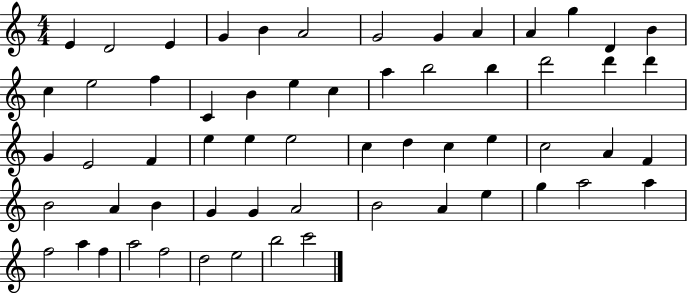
E4/q D4/h E4/q G4/q B4/q A4/h G4/h G4/q A4/q A4/q G5/q D4/q B4/q C5/q E5/h F5/q C4/q B4/q E5/q C5/q A5/q B5/h B5/q D6/h D6/q D6/q G4/q E4/h F4/q E5/q E5/q E5/h C5/q D5/q C5/q E5/q C5/h A4/q F4/q B4/h A4/q B4/q G4/q G4/q A4/h B4/h A4/q E5/q G5/q A5/h A5/q F5/h A5/q F5/q A5/h F5/h D5/h E5/h B5/h C6/h